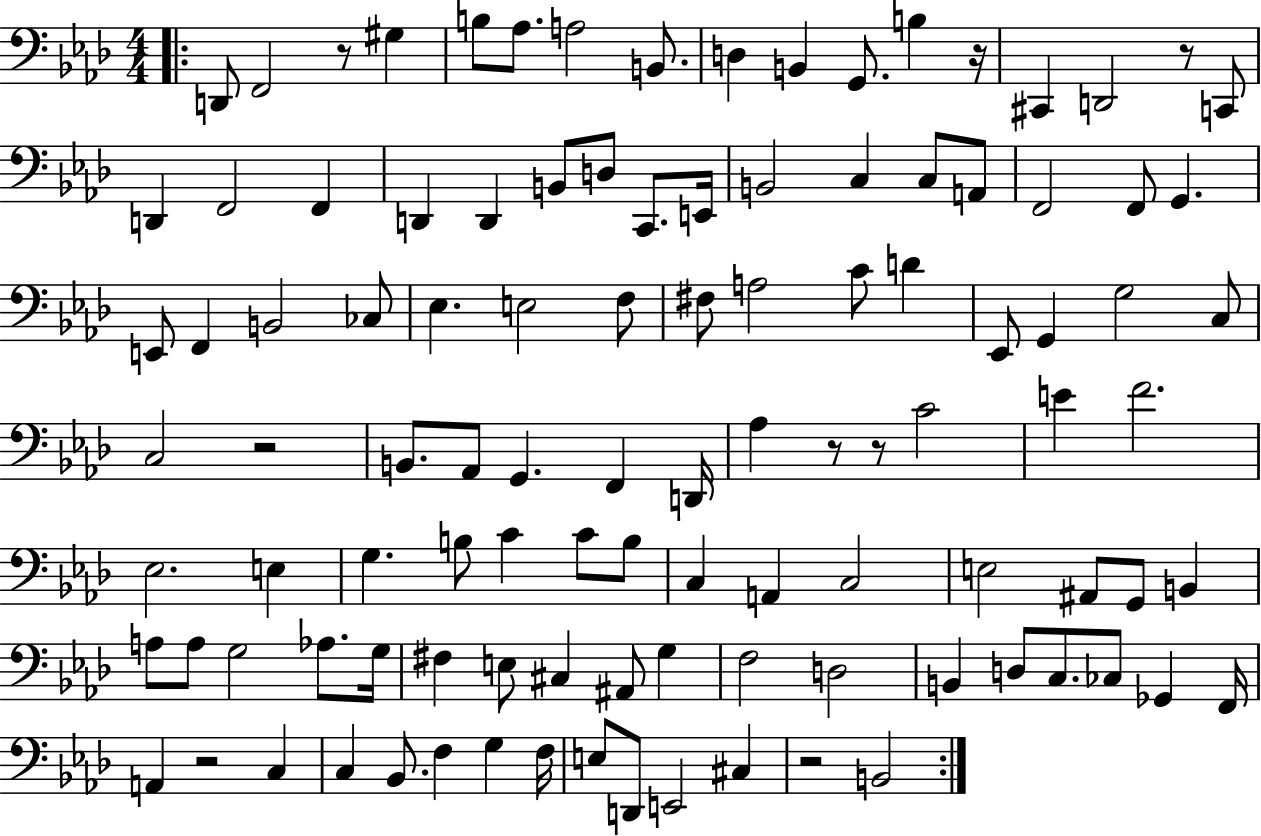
D2/e F2/h R/e G#3/q B3/e Ab3/e. A3/h B2/e. D3/q B2/q G2/e. B3/q R/s C#2/q D2/h R/e C2/e D2/q F2/h F2/q D2/q D2/q B2/e D3/e C2/e. E2/s B2/h C3/q C3/e A2/e F2/h F2/e G2/q. E2/e F2/q B2/h Cb3/e Eb3/q. E3/h F3/e F#3/e A3/h C4/e D4/q Eb2/e G2/q G3/h C3/e C3/h R/h B2/e. Ab2/e G2/q. F2/q D2/s Ab3/q R/e R/e C4/h E4/q F4/h. Eb3/h. E3/q G3/q. B3/e C4/q C4/e B3/e C3/q A2/q C3/h E3/h A#2/e G2/e B2/q A3/e A3/e G3/h Ab3/e. G3/s F#3/q E3/e C#3/q A#2/e G3/q F3/h D3/h B2/q D3/e C3/e. Cb3/e Gb2/q F2/s A2/q R/h C3/q C3/q Bb2/e. F3/q G3/q F3/s E3/e D2/e E2/h C#3/q R/h B2/h